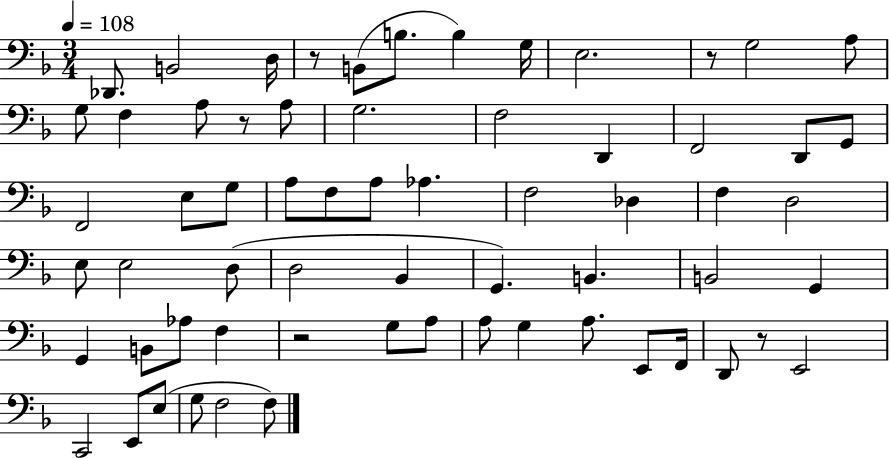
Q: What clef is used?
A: bass